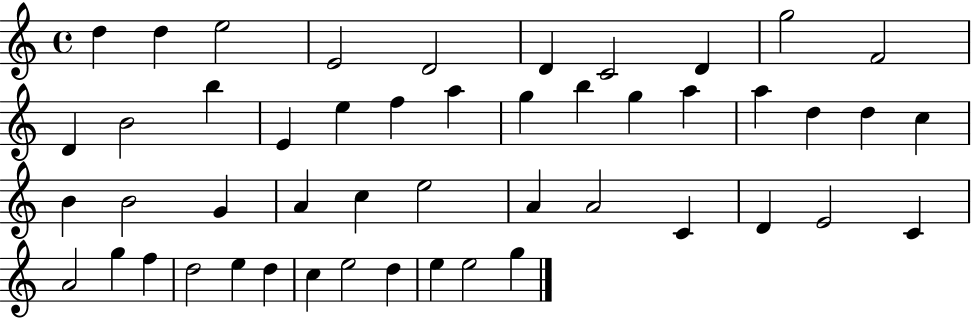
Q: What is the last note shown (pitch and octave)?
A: G5